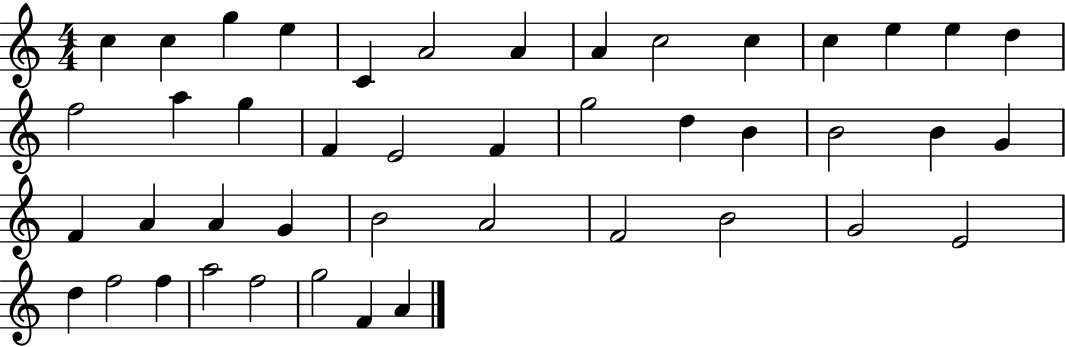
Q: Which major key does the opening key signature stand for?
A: C major